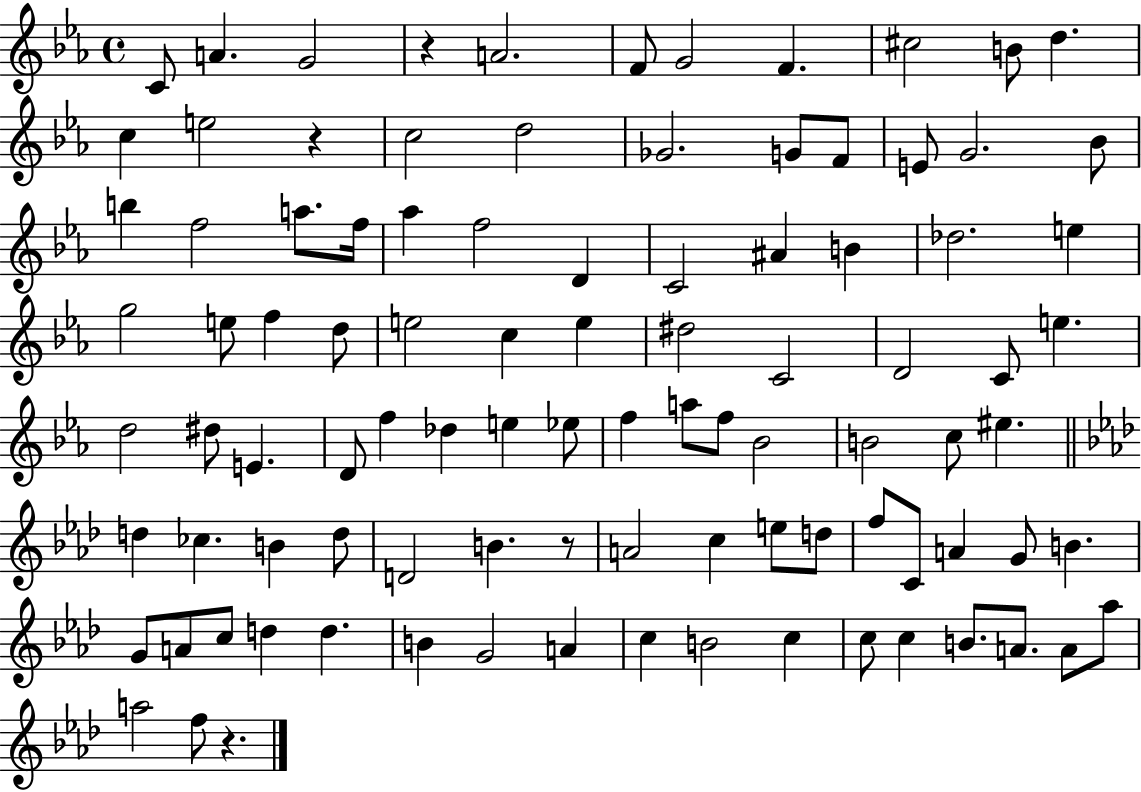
C4/e A4/q. G4/h R/q A4/h. F4/e G4/h F4/q. C#5/h B4/e D5/q. C5/q E5/h R/q C5/h D5/h Gb4/h. G4/e F4/e E4/e G4/h. Bb4/e B5/q F5/h A5/e. F5/s Ab5/q F5/h D4/q C4/h A#4/q B4/q Db5/h. E5/q G5/h E5/e F5/q D5/e E5/h C5/q E5/q D#5/h C4/h D4/h C4/e E5/q. D5/h D#5/e E4/q. D4/e F5/q Db5/q E5/q Eb5/e F5/q A5/e F5/e Bb4/h B4/h C5/e E#5/q. D5/q Cb5/q. B4/q D5/e D4/h B4/q. R/e A4/h C5/q E5/e D5/e F5/e C4/e A4/q G4/e B4/q. G4/e A4/e C5/e D5/q D5/q. B4/q G4/h A4/q C5/q B4/h C5/q C5/e C5/q B4/e. A4/e. A4/e Ab5/e A5/h F5/e R/q.